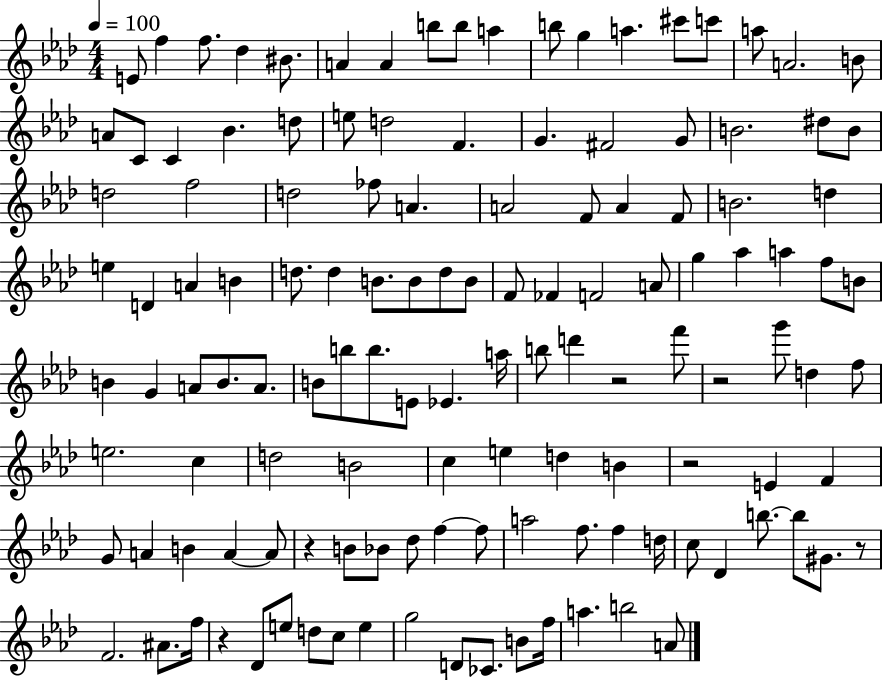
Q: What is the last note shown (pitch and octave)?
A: A4